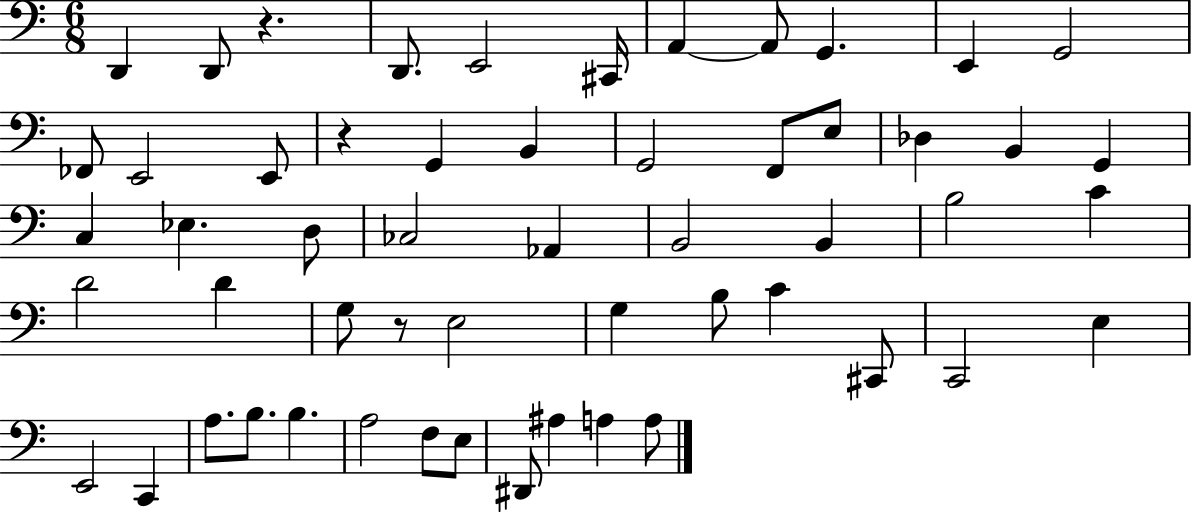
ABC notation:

X:1
T:
M:6/8
L:1/8
K:C clef=bass
D,,2 D,, z3 | D,,3/2 E,,4 ^C,,/2 | A,,2- A,, G,,3 | E,,2 G,,4 |
_F,, E,,4 E,, | z2 G,,2 B,,2 | G,,4 F,, E, | _D,2 B,,2 G,,2 |
C,2 _E,3 D, | _C,4 _A,,2 | B,,4 B,,2 | B,4 C2 |
D4 D2 | G, z E,4 | G,2 B, C2 ^C,, | C,,4 E,2 |
E,,4 C,,2 | A,3/2 B,3/2 B,3 | A,4 F, E, | ^D,, ^A,2 =A,2 =A, |]